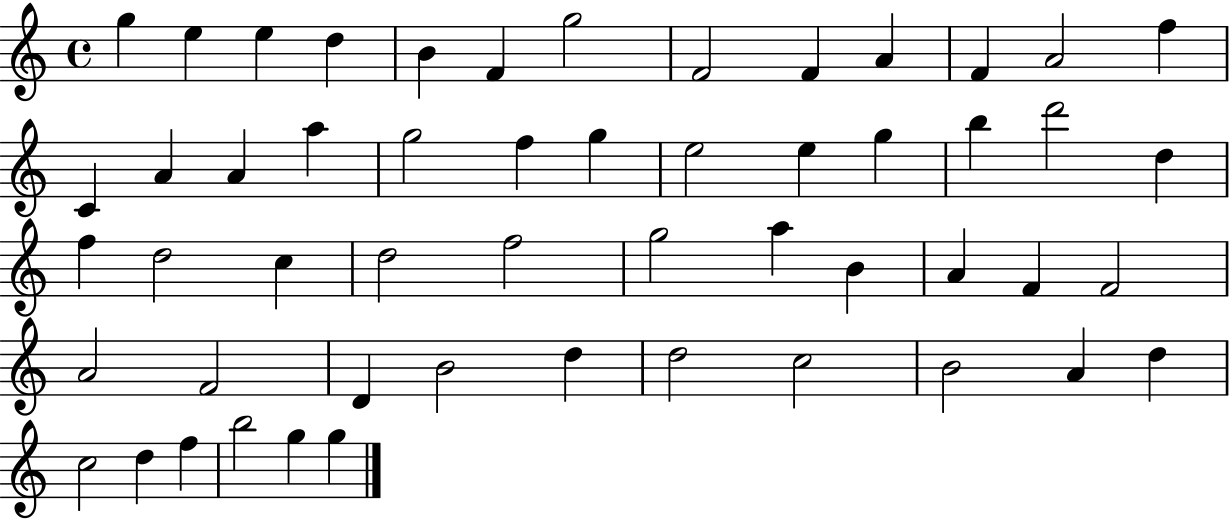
X:1
T:
M:C
L:1/8
K:C
g2 e2 e2 d2 | B2 F2 g4 | F4 F2 A2 | F2 A4 f2 |
C2 A2 A2 a2 | g4 f2 g2 | e4 e2 g2 | b2 d'4 d2 |
f2 d4 c2 | d4 f4 | g4 a2 B2 | A2 F2 F4 |
A4 F4 | D2 B4 d2 | d4 c4 | B4 A2 d2 |
c4 d2 f2 | b4 g2 g2 |]